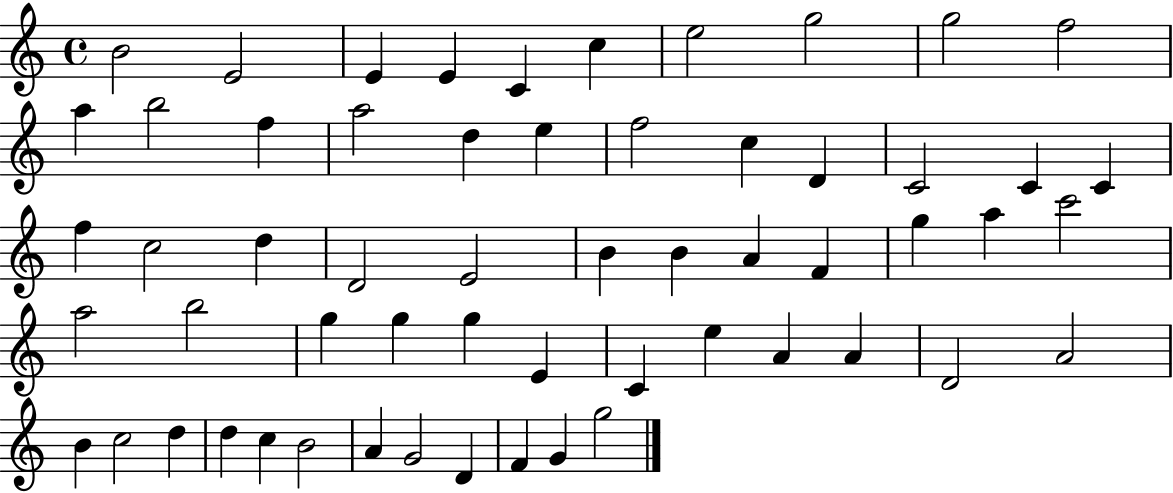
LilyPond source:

{
  \clef treble
  \time 4/4
  \defaultTimeSignature
  \key c \major
  b'2 e'2 | e'4 e'4 c'4 c''4 | e''2 g''2 | g''2 f''2 | \break a''4 b''2 f''4 | a''2 d''4 e''4 | f''2 c''4 d'4 | c'2 c'4 c'4 | \break f''4 c''2 d''4 | d'2 e'2 | b'4 b'4 a'4 f'4 | g''4 a''4 c'''2 | \break a''2 b''2 | g''4 g''4 g''4 e'4 | c'4 e''4 a'4 a'4 | d'2 a'2 | \break b'4 c''2 d''4 | d''4 c''4 b'2 | a'4 g'2 d'4 | f'4 g'4 g''2 | \break \bar "|."
}